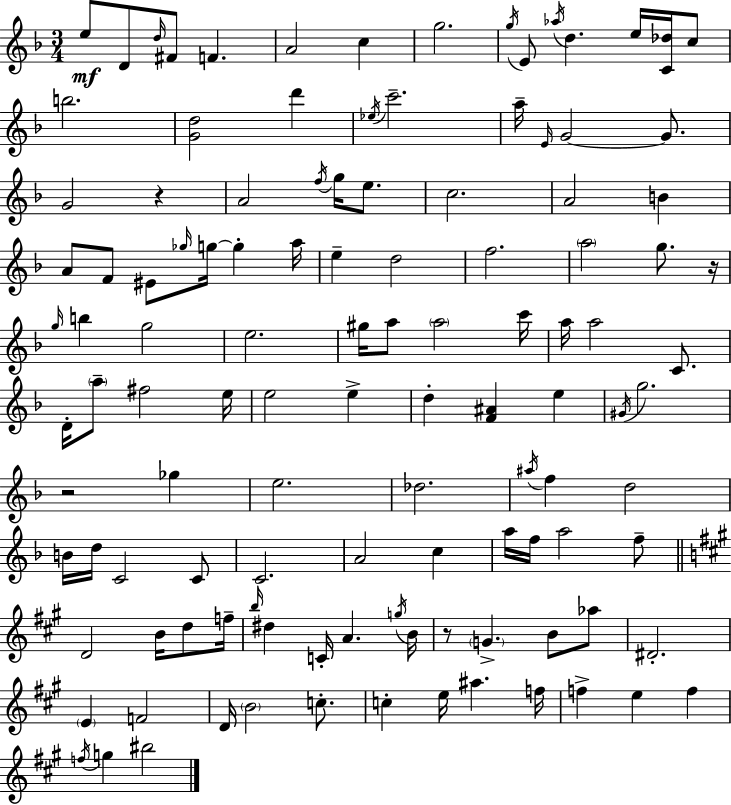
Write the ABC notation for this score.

X:1
T:
M:3/4
L:1/8
K:F
!mf!e D {d/2} ^F =F3 | A4 c2 | g6 | {/g/2} E {/_a/2} d3 e/2 [C_d]/2 c |
=b6 | [Gd]4 d'2 | {/_e/2} !tenuto!c'6 | !tenuto!a/2 {E/2} G4- G3/2 |
G4 z2 | A4 {/f/2} g/2 e3/2 | c6 | A4 =B2 |
A F ^E {_g/2} =g/2- .=g2 a/2 | !tenuto!e2 d4 | f6 | a4 g3/2 z/2 |
{g/2} =b2 g4 | e6 | ^g/2 a a4 c'/2 | a/2 a4 C3/2 |
.D/2 !tenuto!a ^f4 e/2 | e4 !accent!e2 | .d2 [F^A]2 e2 | {/^G/2} =g6 |
z4 _g2 | e6 | _d6 | {/^a/2} f2 d4 |
=B/2 d/2 C4 C | C6 | A4 c2 | a/2 f/2 a4 !tenuto!f ||
K:A
D4 B/2 d !tenuto!=f/2 | {b/2} ^d2 .=C/2 A3 {/=g/2} B/2 | z !accent!=G3 B _a | .^D6 |
E2 =F4 | D/2 B4 .=c3/2 | .=c2 e/2 ^a3 =f/2 | !accent!=f2 e2 =f2 |
{/=f/2} =g2 ^b4 |]